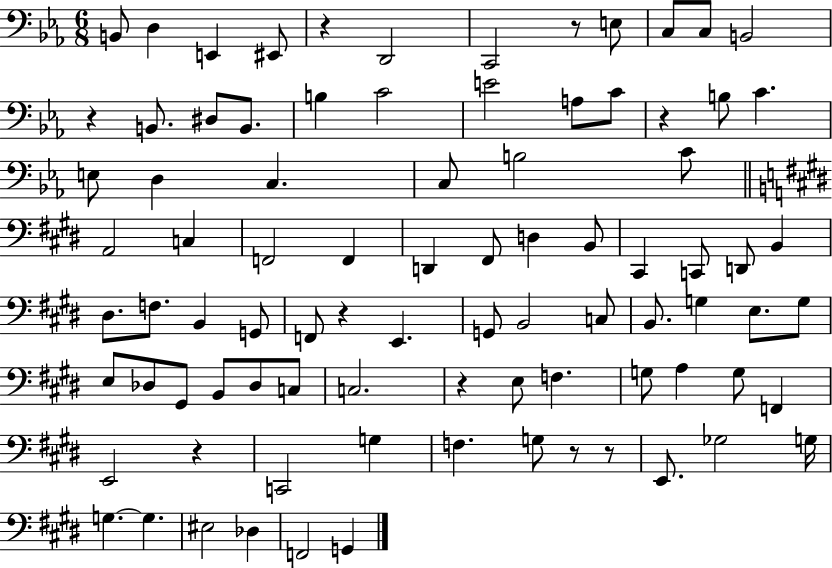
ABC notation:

X:1
T:
M:6/8
L:1/8
K:Eb clef=bass
=B,, D,2 =E,,2 ^E,, | z2 D,,4 | C,,4 z =E, | C, C, =B,,4 |
z2 =B,,3/2 ^D, =B,,3/2 | =B,2 C4 | =E4 =A, C | z2 =B, C3 |
=E, D,2 C,3 | C, =B,4 C ||
K:E clef=bass
A,,4 =C,2 | =F,,4 =F,,2 | =D,,2 F,, =D,2 B,, | C,,2 =C,, =D,, B,,2 |
D,3/2 =F,3/2 B,,2 =G,, | =F,, z2 E,,3 | =G,, B,,4 =C, | B,,3/2 =G,2 E,3/2 =G, |
E, _D, G,, B,, _D, =C, | =C,6 | z2 E, =F,3 | =G, A,2 =G, =F,,2 |
E,,4 z2 | =C,,4 =G,2 | =F,3 =G, z z | E,,3/2 _G,4 =G,/2 |
=G,3- =G,3 | ^E,4 _D,2 | =F,,4 =G,,2 |]